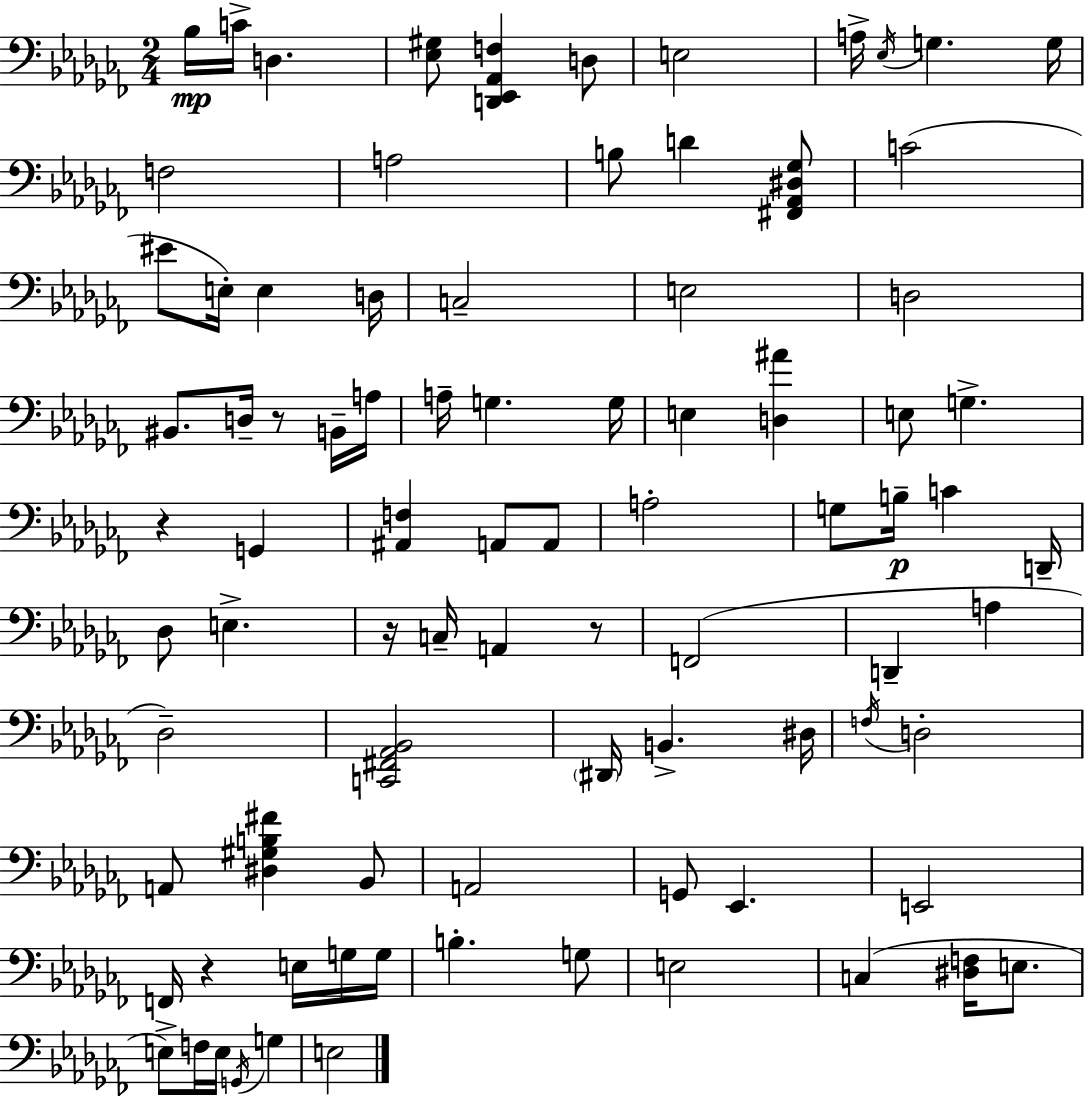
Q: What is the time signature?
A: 2/4